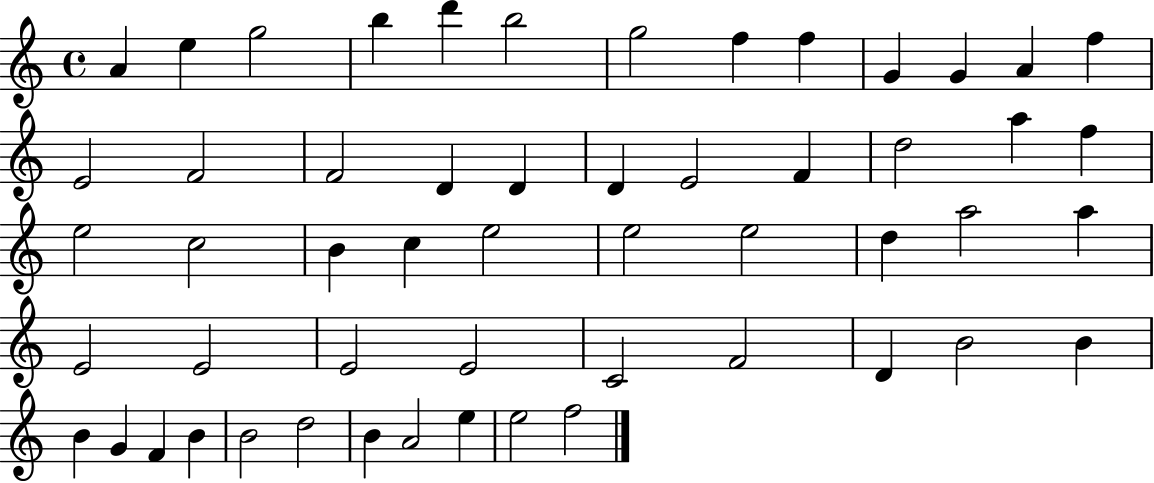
X:1
T:
M:C
L:1/8
K:C
A2 e2 g4 | b2 d'2 b4 | g4 f2 f2 | G2 G2 A2 f2 |
E4 F4 | F4 D2 D2 | D2 E4 F2 | d4 a2 f2 |
e4 c4 | B2 c2 e4 | e4 e4 | d2 a4 a2 |
E4 E4 | E4 E4 | C4 F4 | D2 B4 B2 |
B2 G2 F2 B2 | B4 d4 | B2 A4 e2 | e4 f4 |]